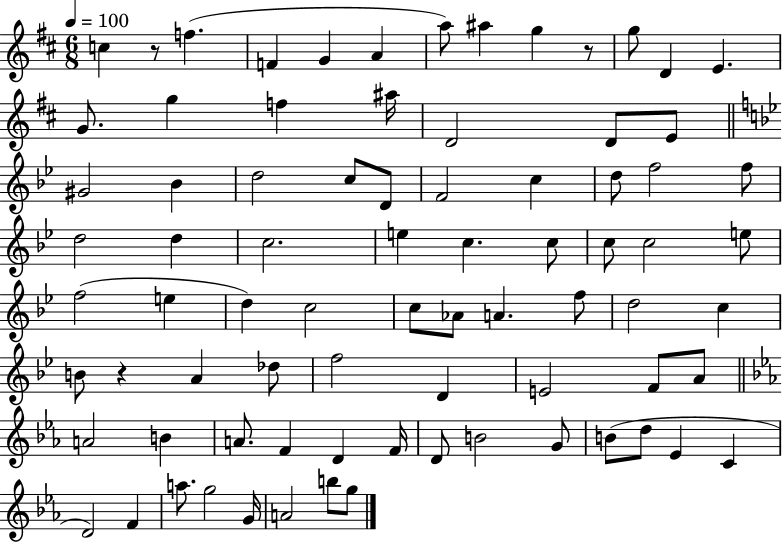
{
  \clef treble
  \numericTimeSignature
  \time 6/8
  \key d \major
  \tempo 4 = 100
  c''4 r8 f''4.( | f'4 g'4 a'4 | a''8) ais''4 g''4 r8 | g''8 d'4 e'4. | \break g'8. g''4 f''4 ais''16 | d'2 d'8 e'8 | \bar "||" \break \key bes \major gis'2 bes'4 | d''2 c''8 d'8 | f'2 c''4 | d''8 f''2 f''8 | \break d''2 d''4 | c''2. | e''4 c''4. c''8 | c''8 c''2 e''8 | \break f''2( e''4 | d''4) c''2 | c''8 aes'8 a'4. f''8 | d''2 c''4 | \break b'8 r4 a'4 des''8 | f''2 d'4 | e'2 f'8 a'8 | \bar "||" \break \key ees \major a'2 b'4 | a'8. f'4 d'4 f'16 | d'8 b'2 g'8 | b'8( d''8 ees'4 c'4 | \break d'2) f'4 | a''8. g''2 g'16 | a'2 b''8 g''8 | \bar "|."
}